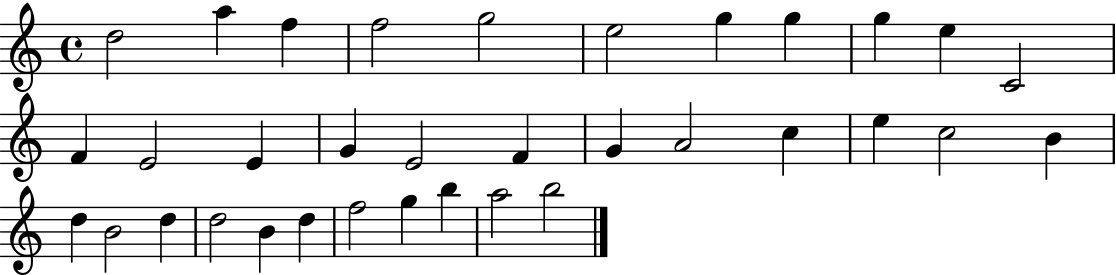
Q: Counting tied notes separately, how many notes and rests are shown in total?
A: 34